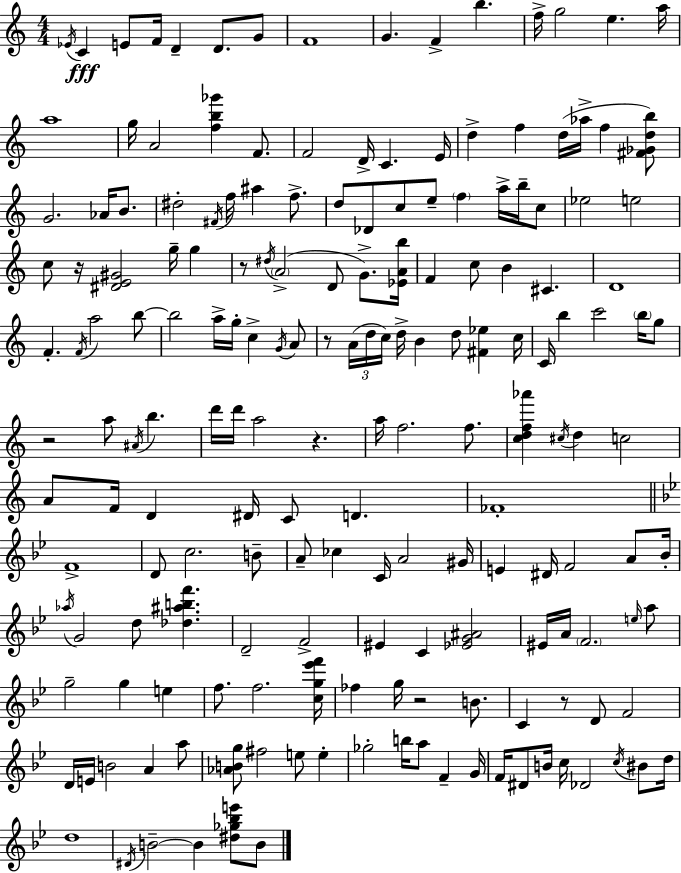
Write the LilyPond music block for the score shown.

{
  \clef treble
  \numericTimeSignature
  \time 4/4
  \key c \major
  \acciaccatura { ees'16 }\fff c'4 e'8 f'16 d'4-- d'8. g'8 | f'1 | g'4. f'4-> b''4. | f''16-> g''2 e''4. a''16 | \break a''1 | g''16 a'2 <f'' b'' ges'''>4 f'8. | f'2 d'16-> c'4. e'16 | d''4-> f''4 d''16( aes''16-> f''4 <fis' ges' d'' b''>8) | \break g'2. aes'16 b'8. | dis''2-. \acciaccatura { fis'16 } f''16 ais''4 f''8.-> | d''8 des'8 c''8 e''8-- \parenthesize f''4 a''16-> b''16-- c''8 | ees''2 e''2 | \break c''8 r16 <dis' e' gis'>2 g''16-- g''4 | r8 \acciaccatura { dis''16 }( \parenthesize a'2-> d'8 g'8.->) <ees' a' b''>16 | f'4 c''8 b'4 cis'4. | d'1 | \break f'4.-. \acciaccatura { f'16 } a''2 b''8~ | b''2 a''16-> g''16-. c''4-> \acciaccatura { g'16 } a'8 | r8 \tuplet 3/2 { a'16( d''16 c''16) } d''16-> b'4 d''8 <fis' ees''>4 c''16 | c'16 b''4 c'''2 \parenthesize b''16 g''8 | \break r2 a''8 \acciaccatura { ais'16 } b''4. | d'''16 d'''16 a''2 r4. | a''16 f''2. f''8. | <c'' d'' f'' aes'''>4 \acciaccatura { cis''16 } d''4 c''2 | \break a'8 f'16 d'4 dis'16 c'8 d'4. | fes'1-. | \bar "||" \break \key g \minor f'1-> | d'8 c''2. b'8-- | a'8-- ces''4 c'16 a'2 gis'16 | e'4 dis'16 f'2 a'8 bes'16-. | \break \acciaccatura { aes''16 } g'2 d''8 <des'' ais'' b'' f'''>4. | d'2-- f'2-> | eis'4 c'4 <ees' g' ais'>2 | eis'16 a'16 \parenthesize f'2. \grace { e''16 } a''8 | \break g''2-- g''4 e''4 | f''8. f''2. <c'' g'' ees''' f'''>16 | fes''4 g''16 r2 b'8. | c'4 r8 d'8 f'2 | \break d'16 e'16 b'2 a'4 a''8 | <aes' b' g''>8 fis''2 e''8 e''4-. | ges''2-. b''16 a''8 f'4-- g'16 | f'16 dis'8 b'16 c''16 des'2 \acciaccatura { c''16 } bis'8 d''16 | \break d''1 | \acciaccatura { dis'16 } b'2--~ b'4 <dis'' ges'' bes'' e'''>8 b'8 | \bar "|."
}